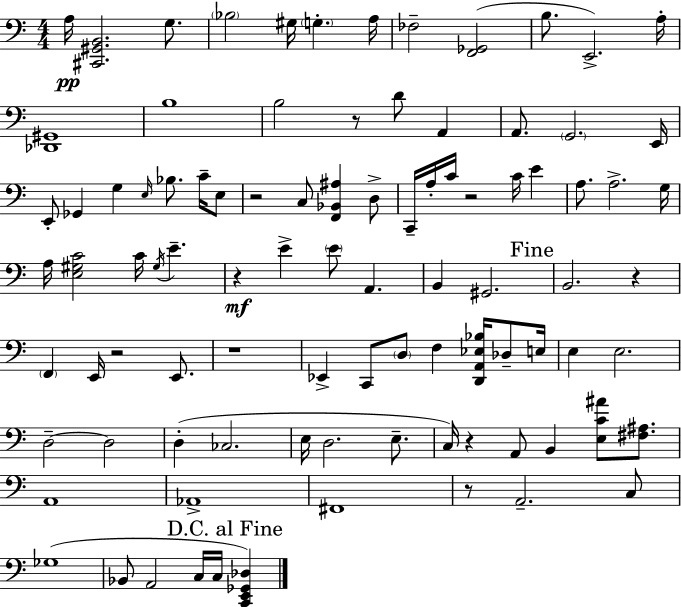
X:1
T:
M:4/4
L:1/8
K:C clef=bass
!pp!A,/2 [^C,,^G,,B,,]6 =G,3/2 | _B,4 ^G,/2 .=G,3 A,/2 | !tenuto!_F,4 ([=F,,_G,,]4 | B,3/2 !accent!E,,6) .A,/2 |
[_D,,^G,,]8 | B,8 | B,4 z D A,,2 | A,,3/2 G,,6 E,,/2 |
.E,, _G,,2 =G,2 {E,/2} _B,3/2 !tenuto!C/2 E, | z4 C, [F,,_B,,^A,]2 !accent!D, | !tenuto!C,,/2 .A,/2 C/2 z4 C/2 E2 | A,3/2 !accent!A,6 G,/2 |
A,/2 [E,^G,C]4 C/2 {/^G,/2} !tenuto!E3 | !mf!z2 !accent!E2 E A,,3 | B,,2 ^G,,6 "^Fine"| B,,6 z2 |
F,,2 E,,/2 z4 E,,3/2 | z8 | !accent!_E,,2 C,, D, F,2 [D,,A,,_E,_B,]/2 !tenuto!_D, =E,/2 | E,2 E,6 |
!tenuto!D,4- D,4 | (.D,2 _C,6 | E,/2 D,6 !tenuto!E,3/2 | C,/2) z2 A,, B,,2 [E,C^A] [^F,^A,]3/2 |
A,,8 | !accent!_A,,8 | ^F,,8 | z !tenuto!A,,6 C, |
(_G,8 | _B,, A,,4 C,/2 C,/2 [C,,E,,_G,,_D,]2) "^D.C. al Fine"|]